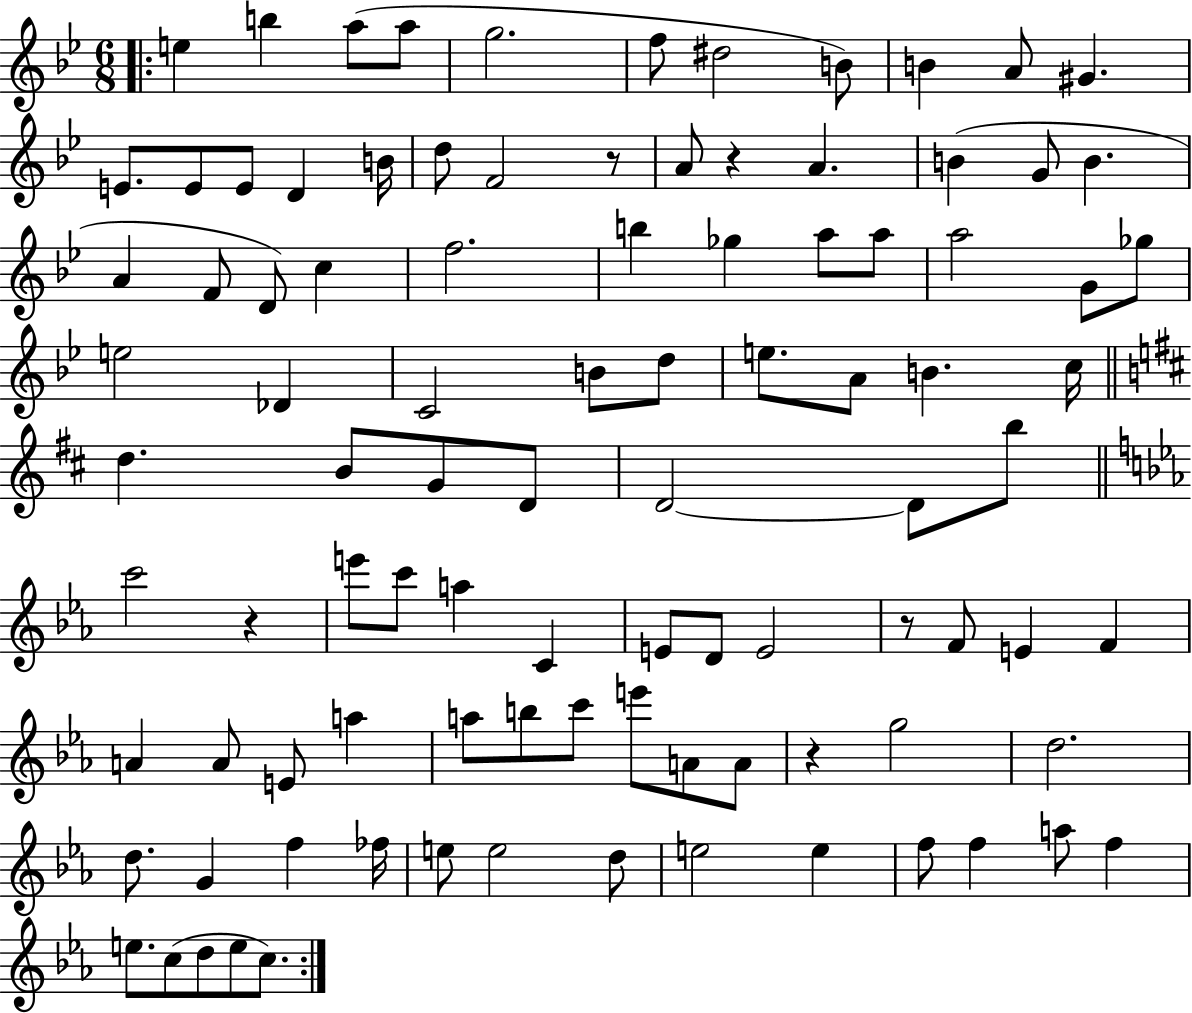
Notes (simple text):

E5/q B5/q A5/e A5/e G5/h. F5/e D#5/h B4/e B4/q A4/e G#4/q. E4/e. E4/e E4/e D4/q B4/s D5/e F4/h R/e A4/e R/q A4/q. B4/q G4/e B4/q. A4/q F4/e D4/e C5/q F5/h. B5/q Gb5/q A5/e A5/e A5/h G4/e Gb5/e E5/h Db4/q C4/h B4/e D5/e E5/e. A4/e B4/q. C5/s D5/q. B4/e G4/e D4/e D4/h D4/e B5/e C6/h R/q E6/e C6/e A5/q C4/q E4/e D4/e E4/h R/e F4/e E4/q F4/q A4/q A4/e E4/e A5/q A5/e B5/e C6/e E6/e A4/e A4/e R/q G5/h D5/h. D5/e. G4/q F5/q Fb5/s E5/e E5/h D5/e E5/h E5/q F5/e F5/q A5/e F5/q E5/e. C5/e D5/e E5/e C5/e.